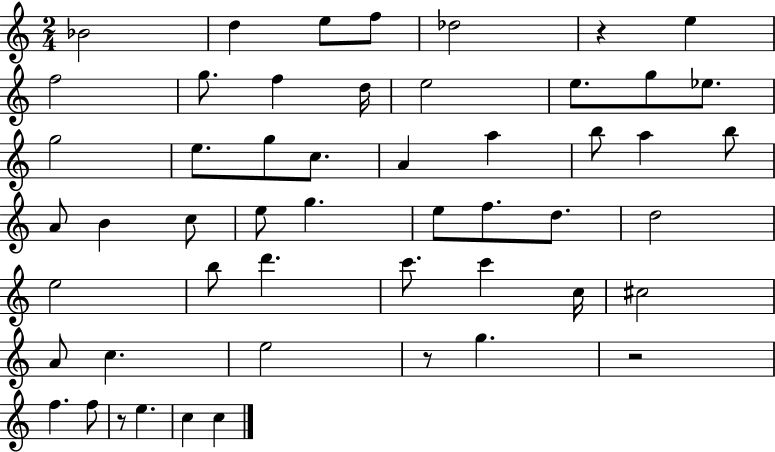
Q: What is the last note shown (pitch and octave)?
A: C5